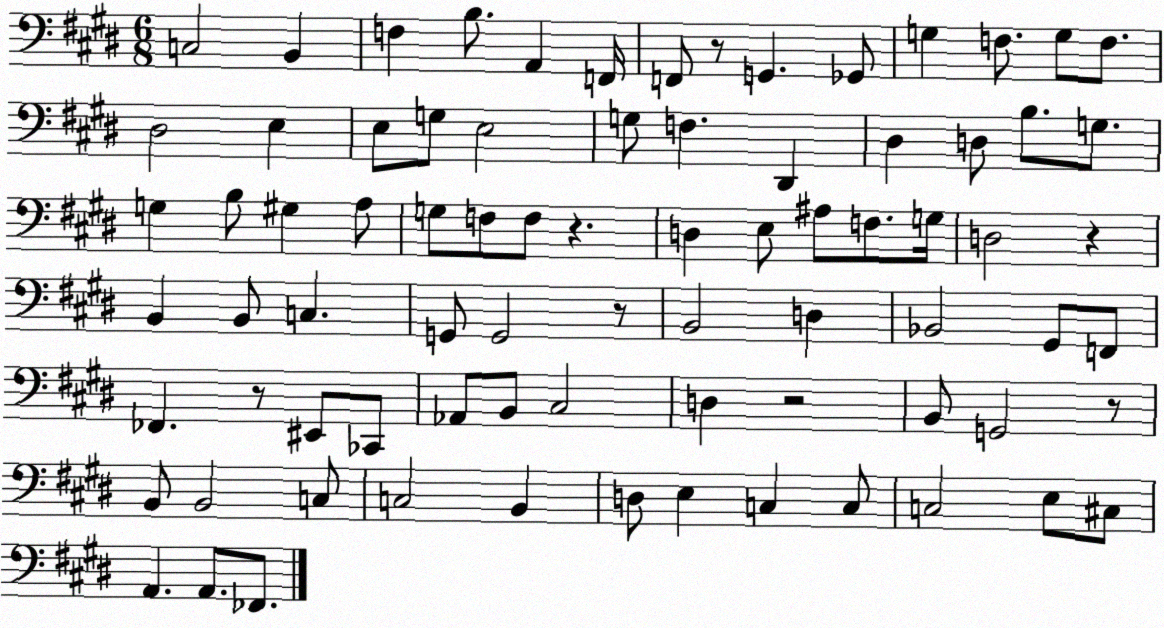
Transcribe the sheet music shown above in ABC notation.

X:1
T:
M:6/8
L:1/8
K:E clef=bass
=C,4 B,,2 | =F,2 B,3/2 A,,2 =F,,/2 | =F,, z =G,,3 _G,, | =G,2 =F,3/2 =G, =F,3/2 |
D,4 E,2 | E, =G, E,4 | =G, =F,3 D,,2 | D,2 =D, B,3/2 =G,3/2 |
=G,2 B, ^G,2 A, | =G, =F, =F, z3 | =D,2 E, ^A, =F,3/2 =G,/2 | =D,4 z2 |
B,,2 B,, =C,3 | =G,, =G,,4 z | B,,4 =D,2 | _B,,4 G,, =F,, |
_F,,3 z ^E,, _C,, | _A,, B,, C,4 | =D,2 z4 | B,, =G,,4 z |
B,, B,,4 =C, | =C,4 B,,2 | =D, E,2 =C,2 =C, | =C,4 E, ^C, |
A,,3 A,,3/2 _F,,3/2 |]